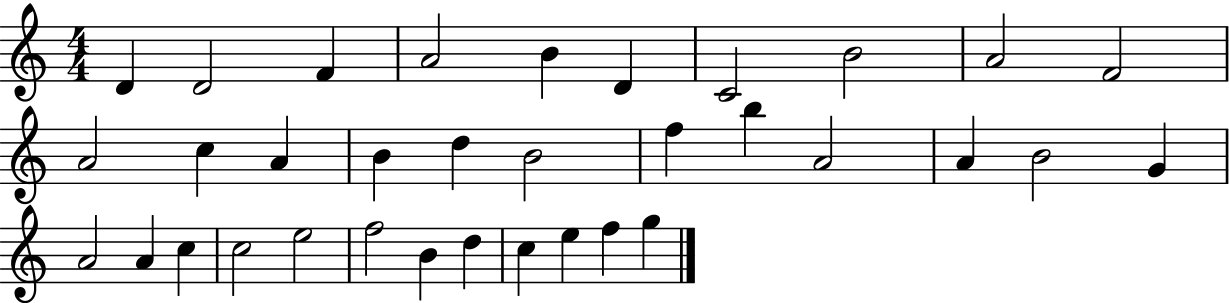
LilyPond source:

{
  \clef treble
  \numericTimeSignature
  \time 4/4
  \key c \major
  d'4 d'2 f'4 | a'2 b'4 d'4 | c'2 b'2 | a'2 f'2 | \break a'2 c''4 a'4 | b'4 d''4 b'2 | f''4 b''4 a'2 | a'4 b'2 g'4 | \break a'2 a'4 c''4 | c''2 e''2 | f''2 b'4 d''4 | c''4 e''4 f''4 g''4 | \break \bar "|."
}